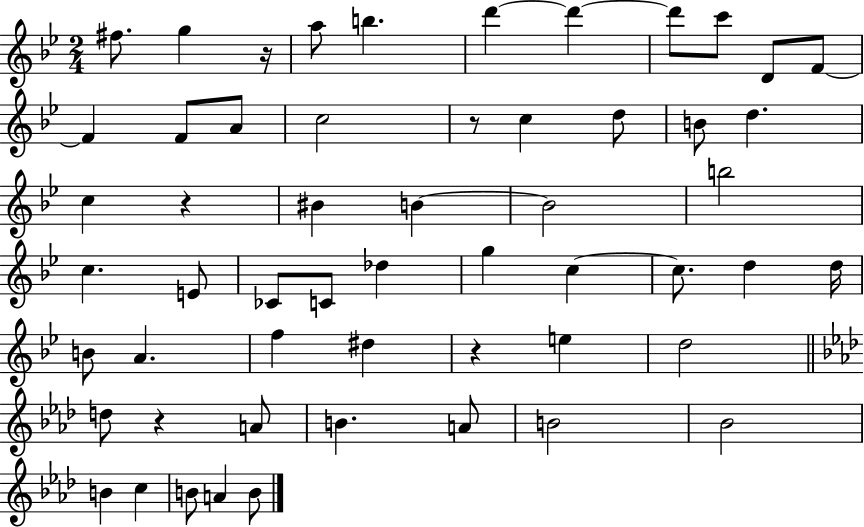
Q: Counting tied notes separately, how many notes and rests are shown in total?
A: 55